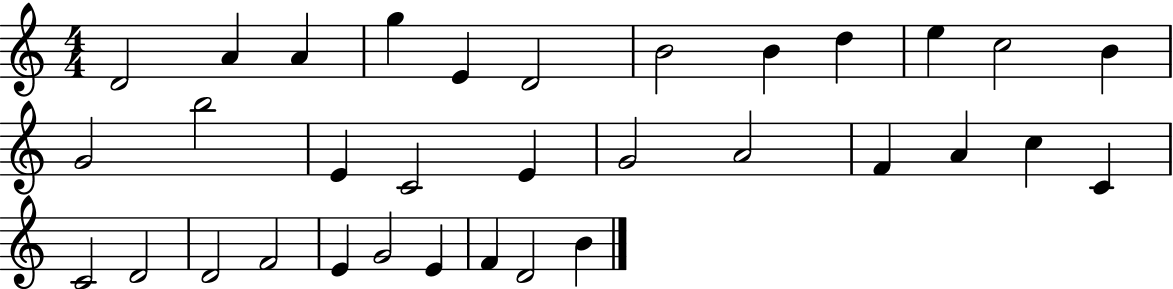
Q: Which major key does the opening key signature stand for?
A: C major